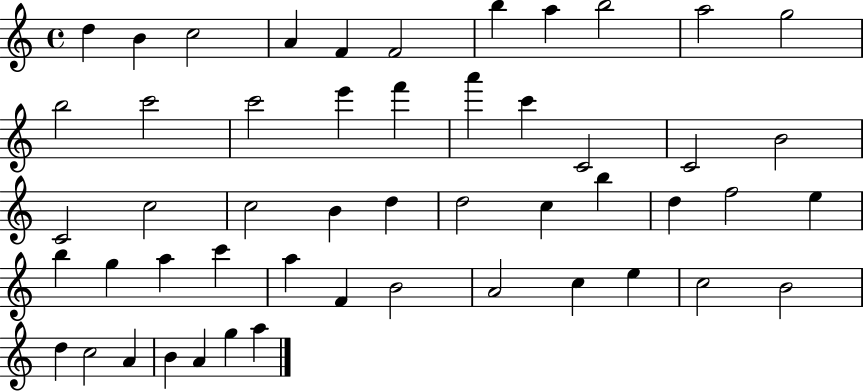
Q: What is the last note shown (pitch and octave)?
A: A5